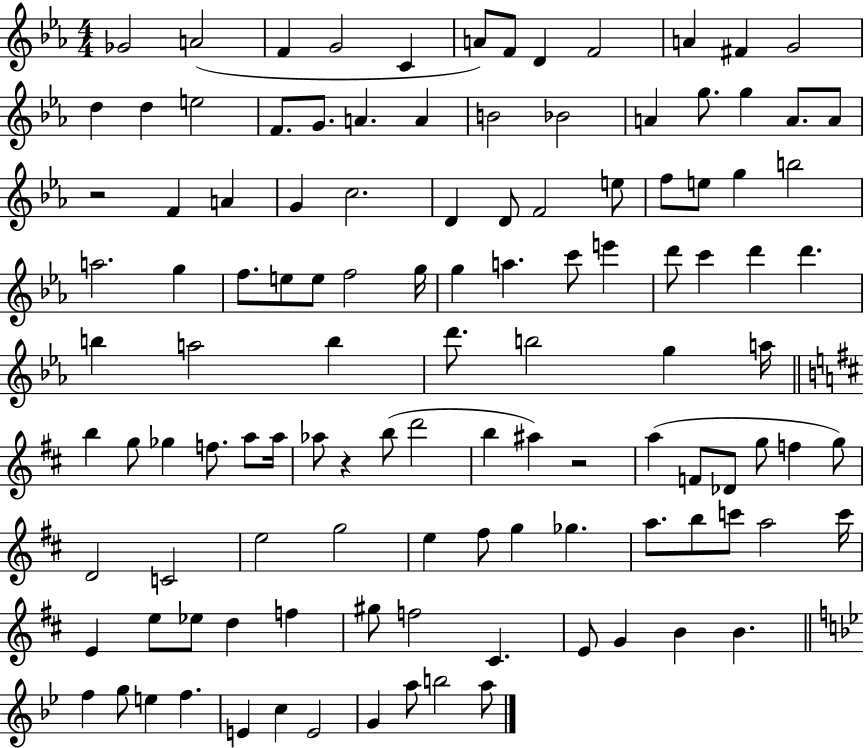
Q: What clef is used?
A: treble